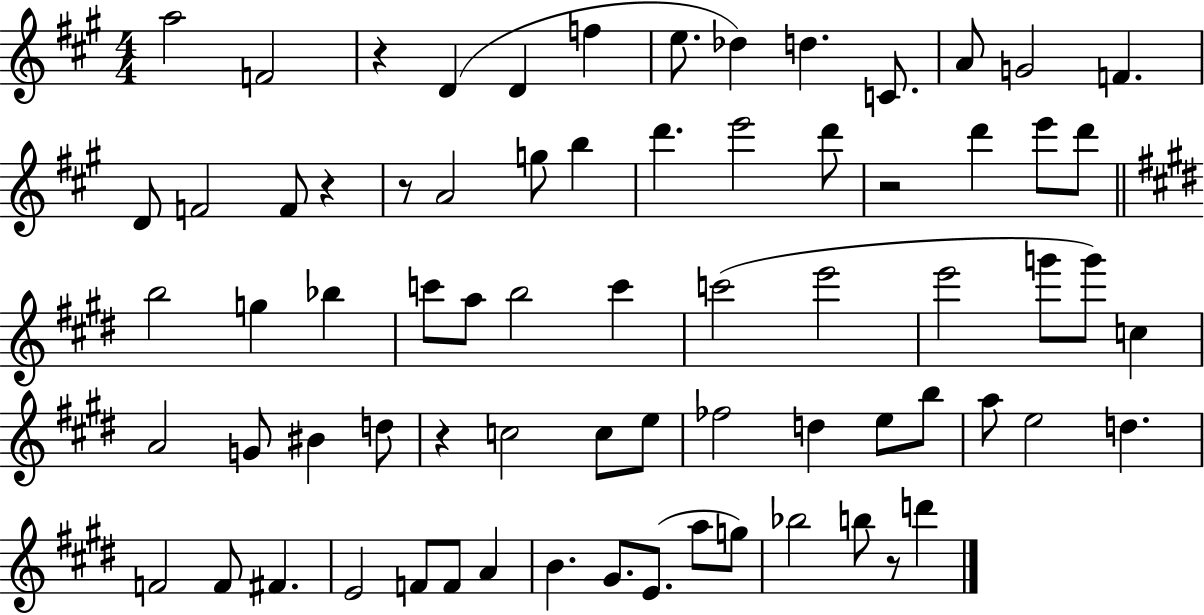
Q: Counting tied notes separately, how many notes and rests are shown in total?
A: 72